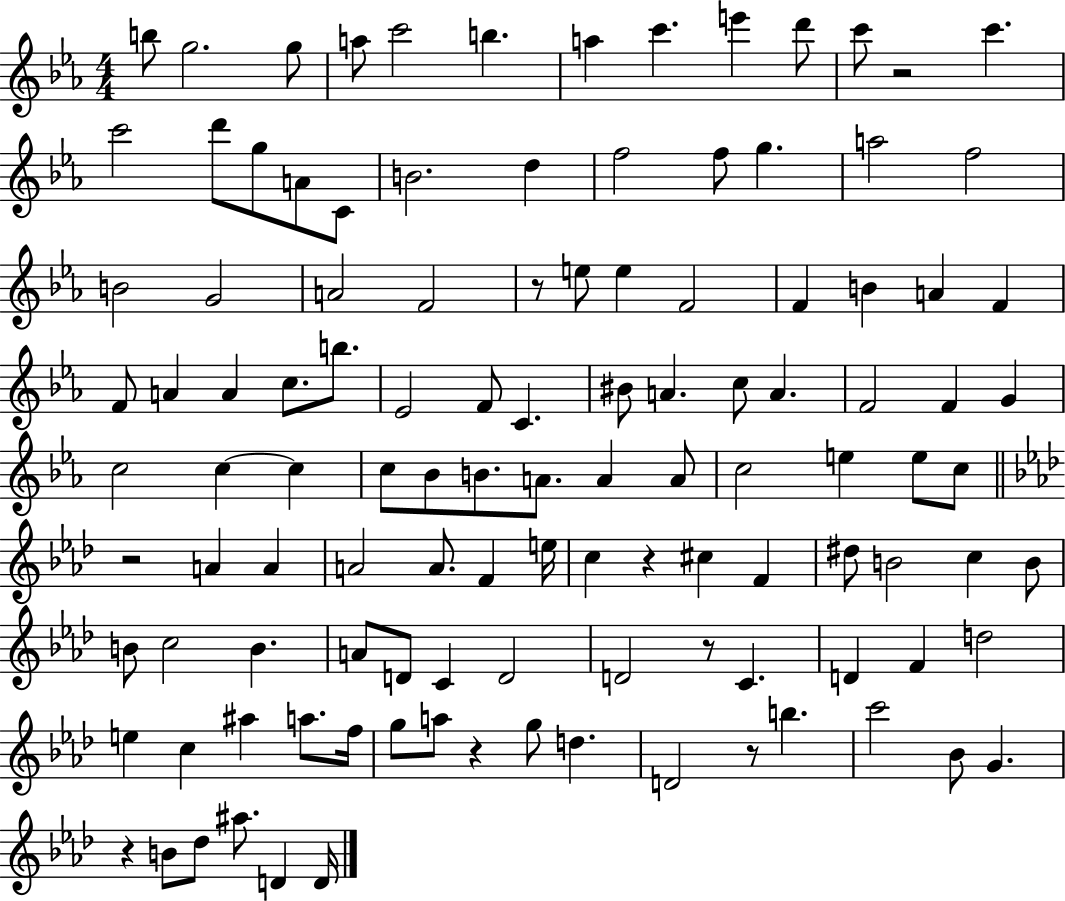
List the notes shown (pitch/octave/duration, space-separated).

B5/e G5/h. G5/e A5/e C6/h B5/q. A5/q C6/q. E6/q D6/e C6/e R/h C6/q. C6/h D6/e G5/e A4/e C4/e B4/h. D5/q F5/h F5/e G5/q. A5/h F5/h B4/h G4/h A4/h F4/h R/e E5/e E5/q F4/h F4/q B4/q A4/q F4/q F4/e A4/q A4/q C5/e. B5/e. Eb4/h F4/e C4/q. B#4/e A4/q. C5/e A4/q. F4/h F4/q G4/q C5/h C5/q C5/q C5/e Bb4/e B4/e. A4/e. A4/q A4/e C5/h E5/q E5/e C5/e R/h A4/q A4/q A4/h A4/e. F4/q E5/s C5/q R/q C#5/q F4/q D#5/e B4/h C5/q B4/e B4/e C5/h B4/q. A4/e D4/e C4/q D4/h D4/h R/e C4/q. D4/q F4/q D5/h E5/q C5/q A#5/q A5/e. F5/s G5/e A5/e R/q G5/e D5/q. D4/h R/e B5/q. C6/h Bb4/e G4/q. R/q B4/e Db5/e A#5/e. D4/q D4/s